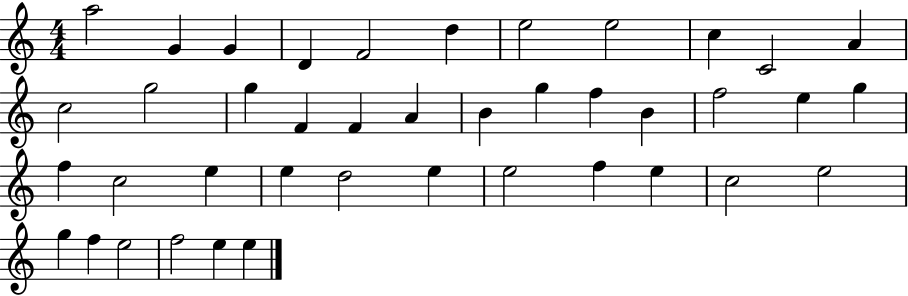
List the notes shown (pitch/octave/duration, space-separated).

A5/h G4/q G4/q D4/q F4/h D5/q E5/h E5/h C5/q C4/h A4/q C5/h G5/h G5/q F4/q F4/q A4/q B4/q G5/q F5/q B4/q F5/h E5/q G5/q F5/q C5/h E5/q E5/q D5/h E5/q E5/h F5/q E5/q C5/h E5/h G5/q F5/q E5/h F5/h E5/q E5/q